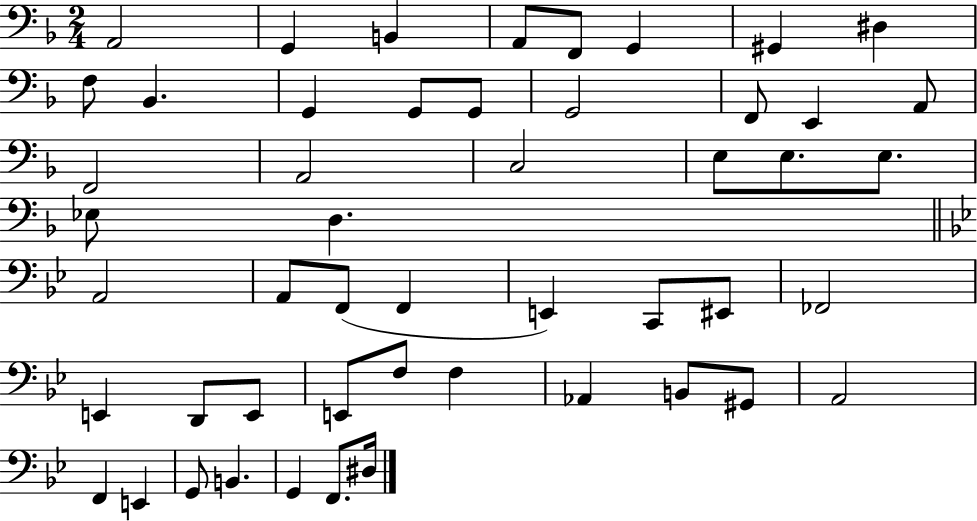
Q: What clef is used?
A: bass